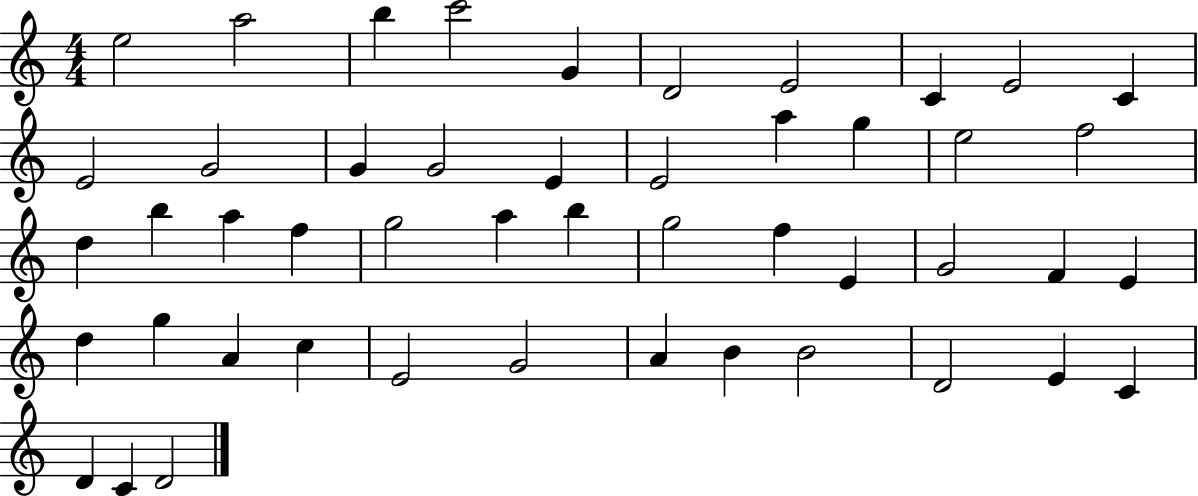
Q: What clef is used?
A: treble